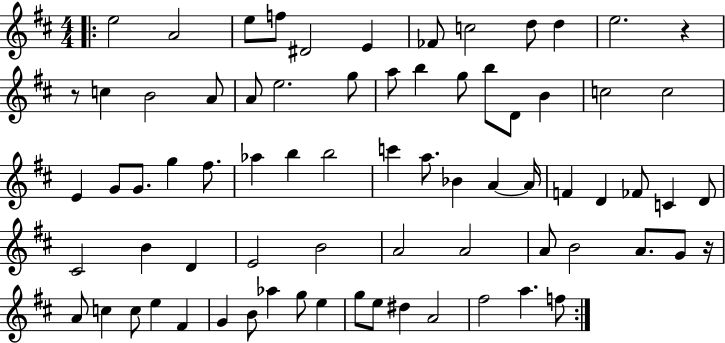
E5/h A4/h E5/e F5/e D#4/h E4/q Fb4/e C5/h D5/e D5/q E5/h. R/q R/e C5/q B4/h A4/e A4/e E5/h. G5/e A5/e B5/q G5/e B5/e D4/e B4/q C5/h C5/h E4/q G4/e G4/e. G5/q F#5/e. Ab5/q B5/q B5/h C6/q A5/e. Bb4/q A4/q A4/s F4/q D4/q Fb4/e C4/q D4/e C#4/h B4/q D4/q E4/h B4/h A4/h A4/h A4/e B4/h A4/e. G4/e R/s A4/e C5/q C5/e E5/q F#4/q G4/q B4/e Ab5/q G5/e E5/q G5/e E5/e D#5/q A4/h F#5/h A5/q. F5/e